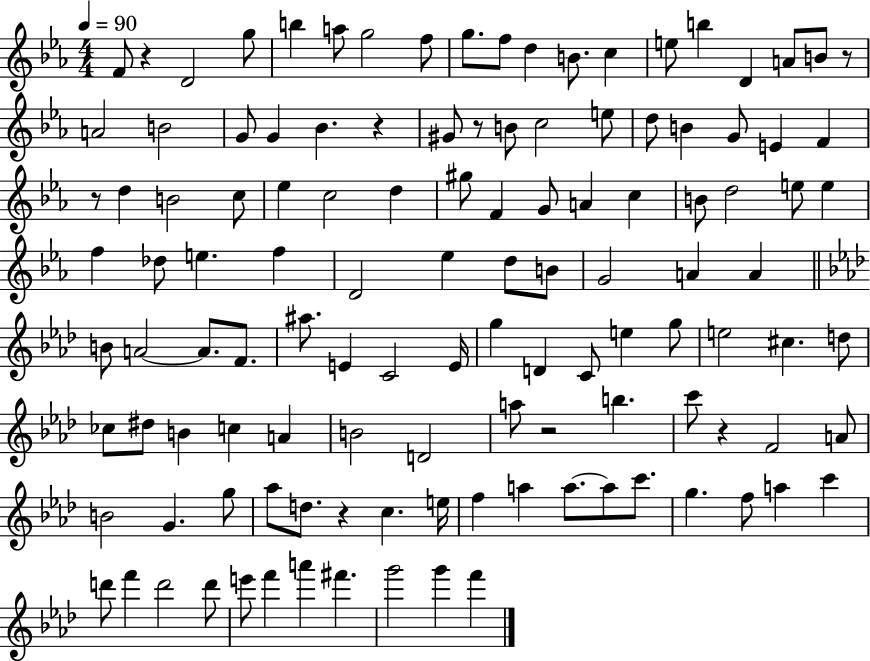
X:1
T:
M:4/4
L:1/8
Q:1/4=90
K:Eb
F z2 D4 g | =b2 =a g4 f | g3/2 f d2 =B3/2 c2 | =e =b2 D2 =A =B z |
=A4 =B4 | G G2 B3 z2 | ^G z =B c4 =e | d =B2 G =E2 F2 |
z d2 =B4 c | e2 c4 d2 | ^g F2 =G =A2 c2 | =B d4 =e =e2 |
f2 _d =e3 f2 | D4 e2 d =B | G4 =A2 =A2 ||
K:Fm
=B =A4- =A3/2 F3/2 | ^a3/2 =E2 C4 =E/2 | g2 =D2 C =e2 g | =e4 ^c3 =d |
_c ^d =B2 =c2 =A2 | =B4 =D4 | =a z4 =b3 | c' z2 F4 =A |
=B4 G3 g | a =d3/2 z2 c3 =e/2 | f2 =a2 =a3/2- =a c'3/2 | g3 f =a2 c'2 |
=d' f'2 =d'4 =d' | =e' f'2 =a'2 ^f'3 | g'4 g'2 f'2 |]